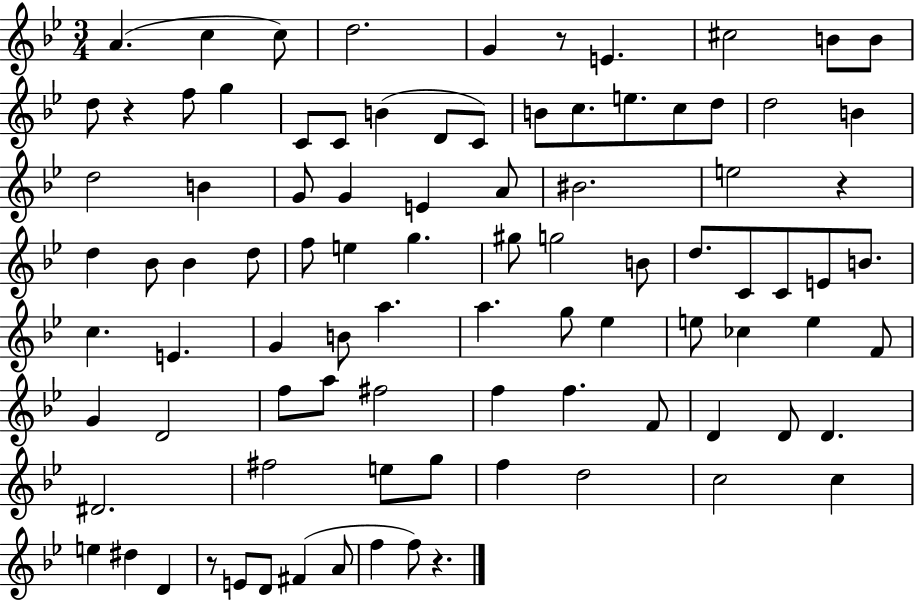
A4/q. C5/q C5/e D5/h. G4/q R/e E4/q. C#5/h B4/e B4/e D5/e R/q F5/e G5/q C4/e C4/e B4/q D4/e C4/e B4/e C5/e. E5/e. C5/e D5/e D5/h B4/q D5/h B4/q G4/e G4/q E4/q A4/e B#4/h. E5/h R/q D5/q Bb4/e Bb4/q D5/e F5/e E5/q G5/q. G#5/e G5/h B4/e D5/e. C4/e C4/e E4/e B4/e. C5/q. E4/q. G4/q B4/e A5/q. A5/q. G5/e Eb5/q E5/e Cb5/q E5/q F4/e G4/q D4/h F5/e A5/e F#5/h F5/q F5/q. F4/e D4/q D4/e D4/q. D#4/h. F#5/h E5/e G5/e F5/q D5/h C5/h C5/q E5/q D#5/q D4/q R/e E4/e D4/e F#4/q A4/e F5/q F5/e R/q.